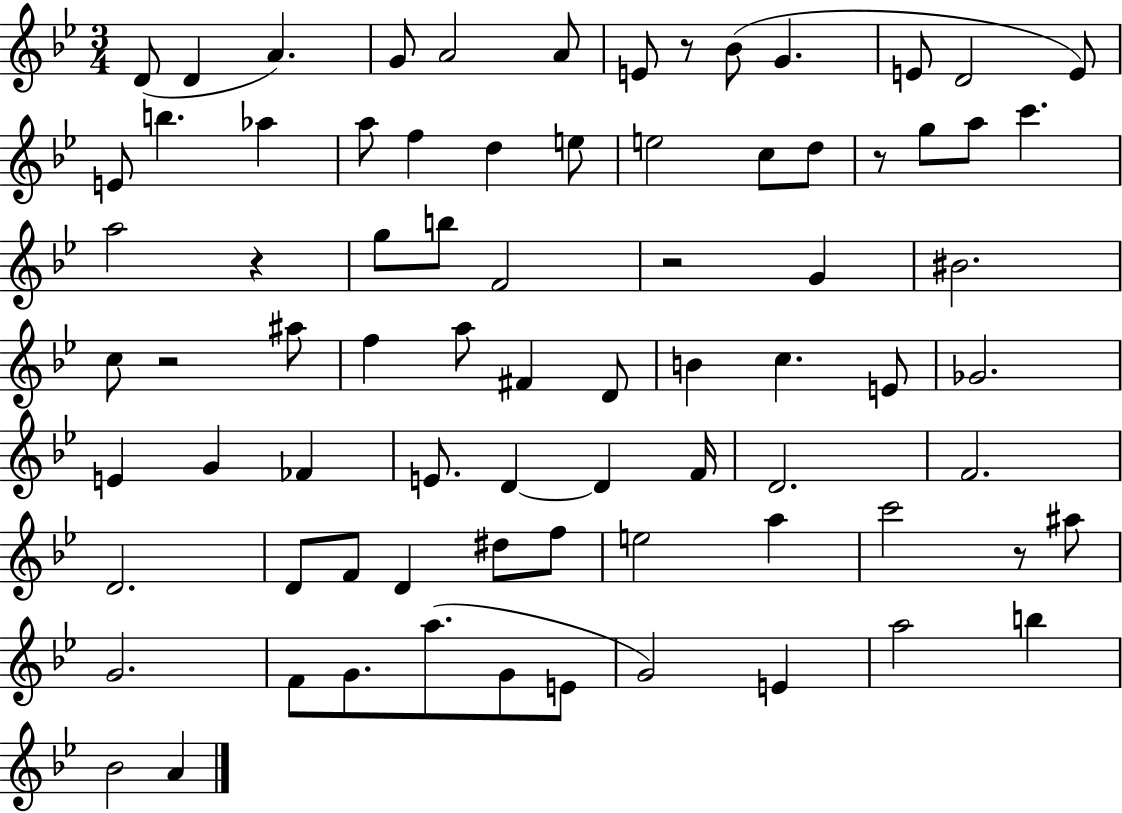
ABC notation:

X:1
T:
M:3/4
L:1/8
K:Bb
(D D2 A3) | G A4 A | =E z (B G3 | =E D4 =E) |
=E =b3 _a2 | a f2 d2 =e | =e4 c d | z g a c'3 |
a4 z2 | g =b F4 | z4 G2 | ^B6 |
c z4 ^a | f2 a ^F2 D | =B2 c3 =E | _G6 |
=E2 G2 _F2 | =E3/2 D2- D2 F/2 | D6 | F6 |
D6 | D F D2 ^d f | =e4 a2 | c'4 z ^a |
G6 | F G3/2 (a3/2 G =E | G4) =E2 | a4 =b2 |
B4 A2 |]